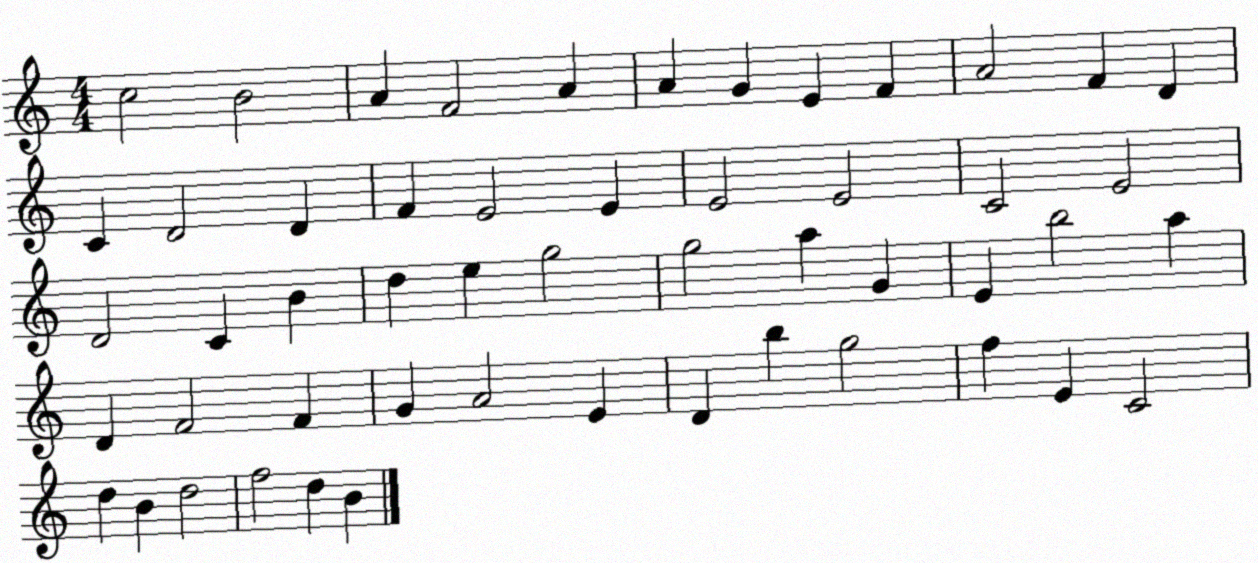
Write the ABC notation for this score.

X:1
T:
M:4/4
L:1/8
K:C
c4 B4 | A2 F4 A2 | A2 G2 E2 F2 | A4 F2 D2 |
C2 D4 D2 | F2 E4 E2 | E4 E4 | C4 E4 |
D4 C2 B2 | d2 e2 g4 | g4 a2 G2 | E2 b4 a2 |
D2 F4 F2 | G2 A4 E2 | D2 b2 g4 | f2 E2 C4 |
d2 B2 d4 | f4 d2 B2 |]